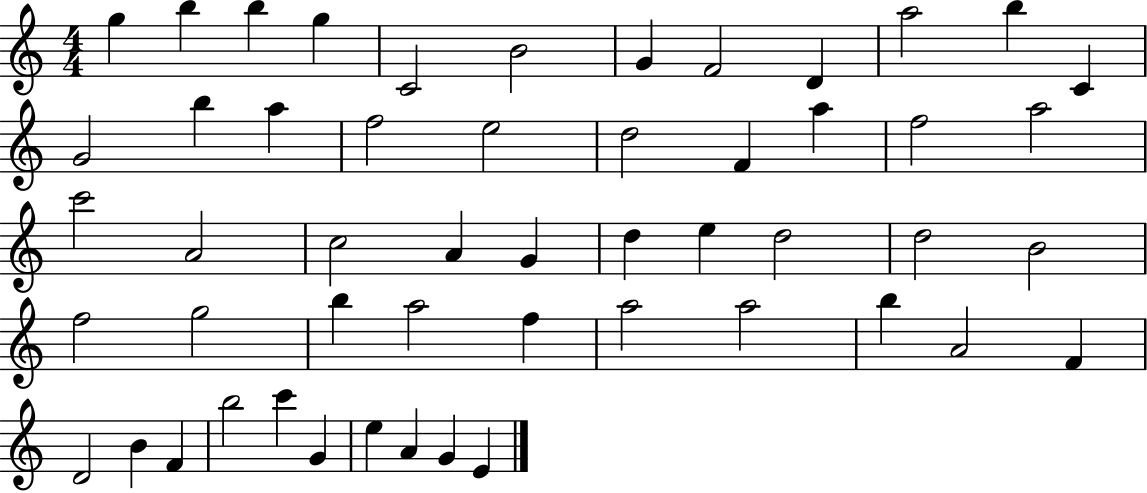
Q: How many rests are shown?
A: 0